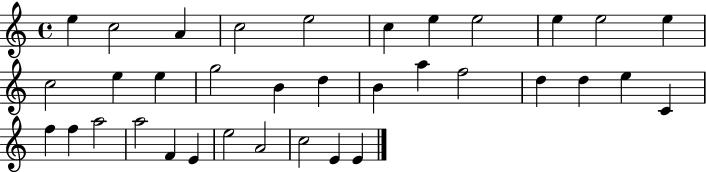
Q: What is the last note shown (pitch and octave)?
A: E4